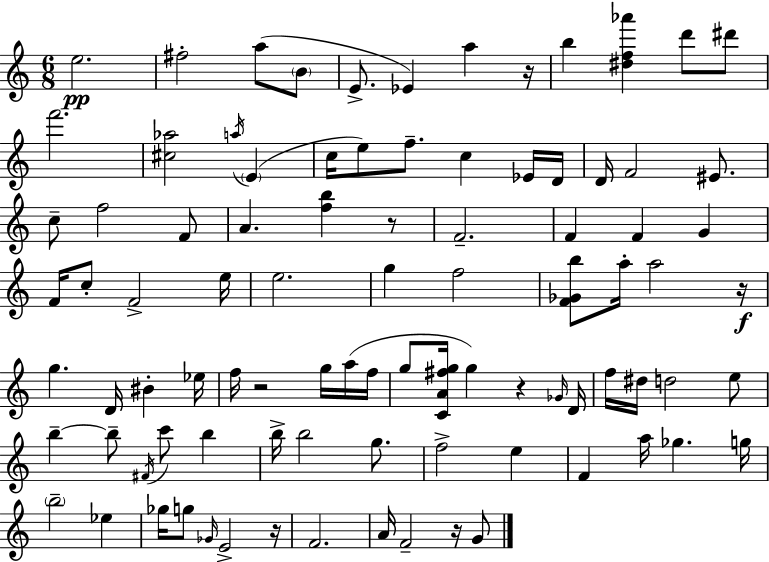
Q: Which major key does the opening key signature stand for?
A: C major